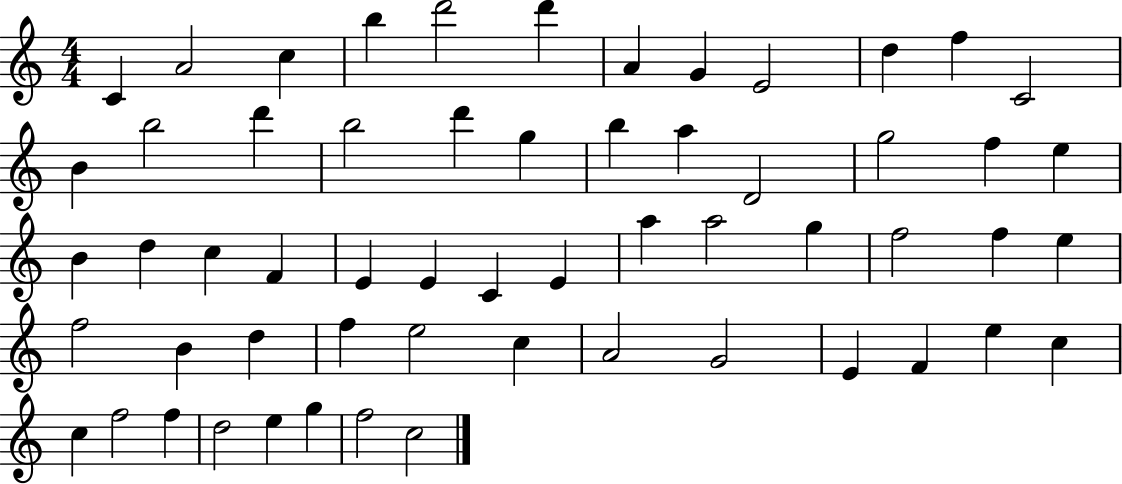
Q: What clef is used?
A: treble